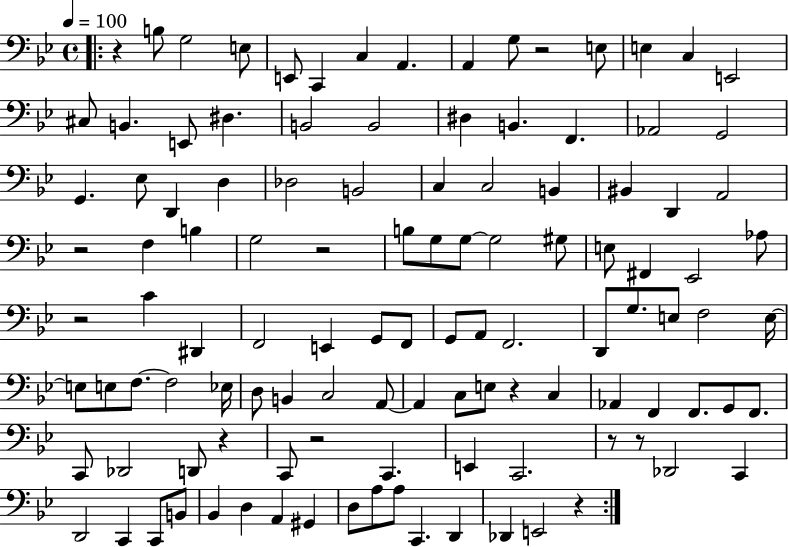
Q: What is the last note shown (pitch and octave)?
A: E2